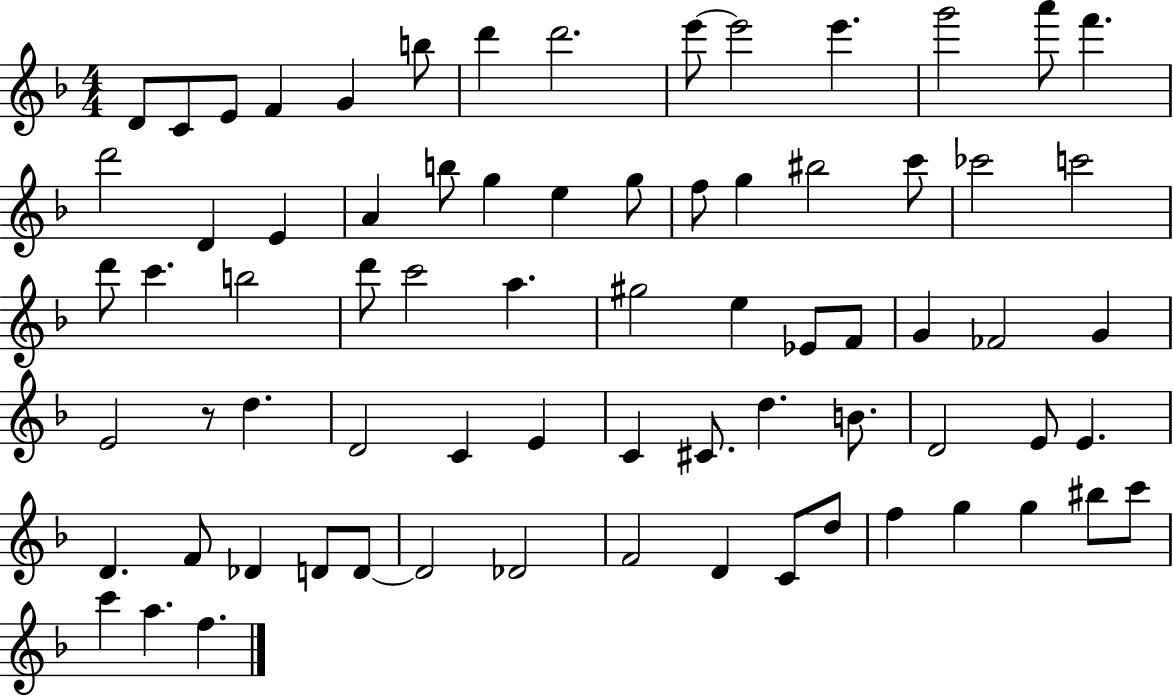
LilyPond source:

{
  \clef treble
  \numericTimeSignature
  \time 4/4
  \key f \major
  d'8 c'8 e'8 f'4 g'4 b''8 | d'''4 d'''2. | e'''8~ e'''2 e'''4. | g'''2 a'''8 f'''4. | \break d'''2 d'4 e'4 | a'4 b''8 g''4 e''4 g''8 | f''8 g''4 bis''2 c'''8 | ces'''2 c'''2 | \break d'''8 c'''4. b''2 | d'''8 c'''2 a''4. | gis''2 e''4 ees'8 f'8 | g'4 fes'2 g'4 | \break e'2 r8 d''4. | d'2 c'4 e'4 | c'4 cis'8. d''4. b'8. | d'2 e'8 e'4. | \break d'4. f'8 des'4 d'8 d'8~ | d'2 des'2 | f'2 d'4 c'8 d''8 | f''4 g''4 g''4 bis''8 c'''8 | \break c'''4 a''4. f''4. | \bar "|."
}